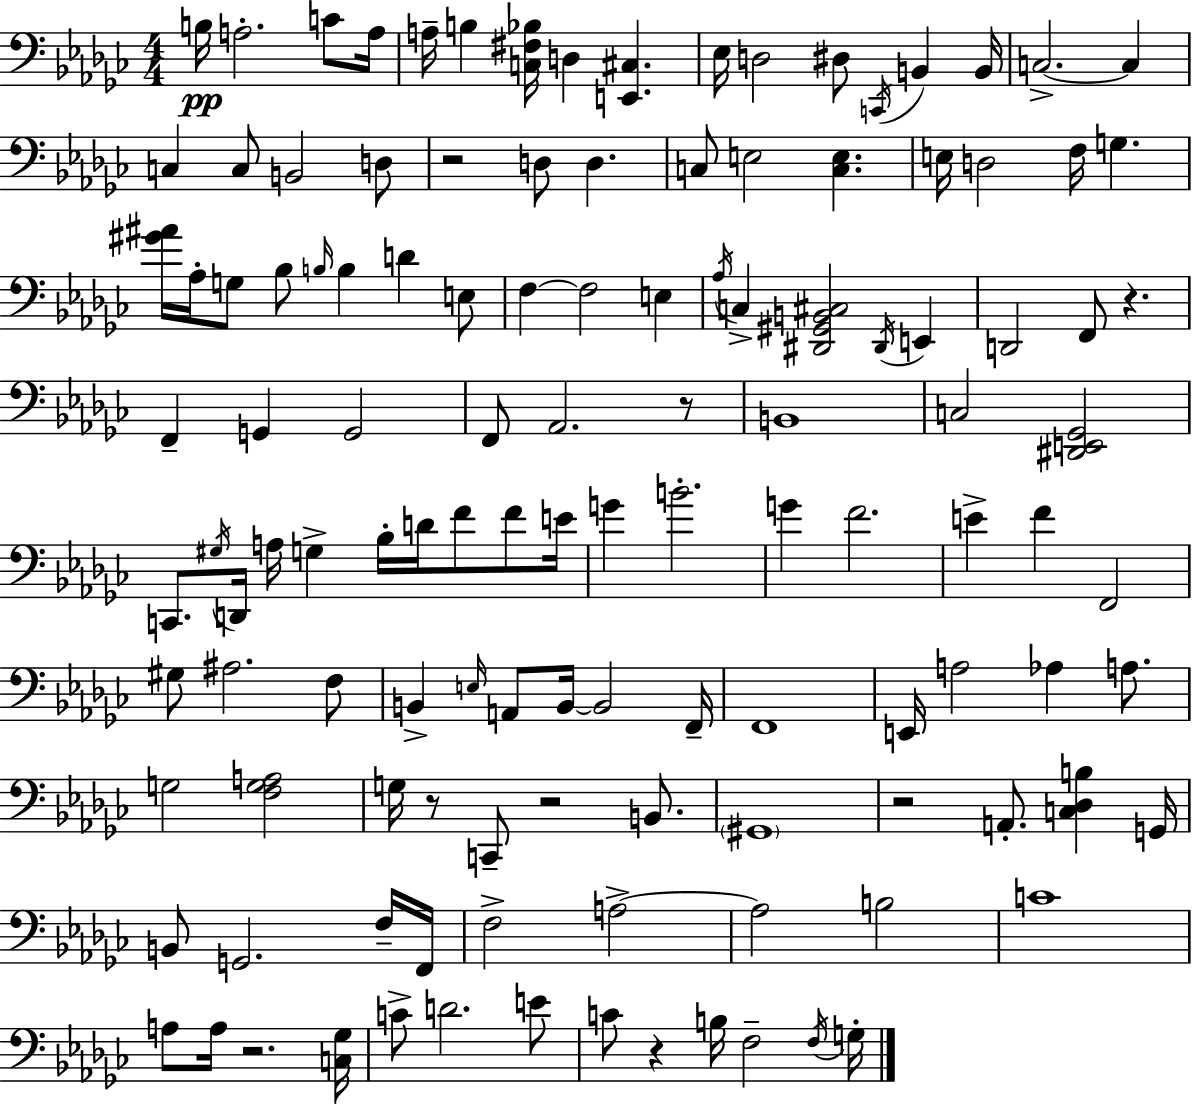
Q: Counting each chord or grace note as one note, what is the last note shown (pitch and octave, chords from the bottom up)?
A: G3